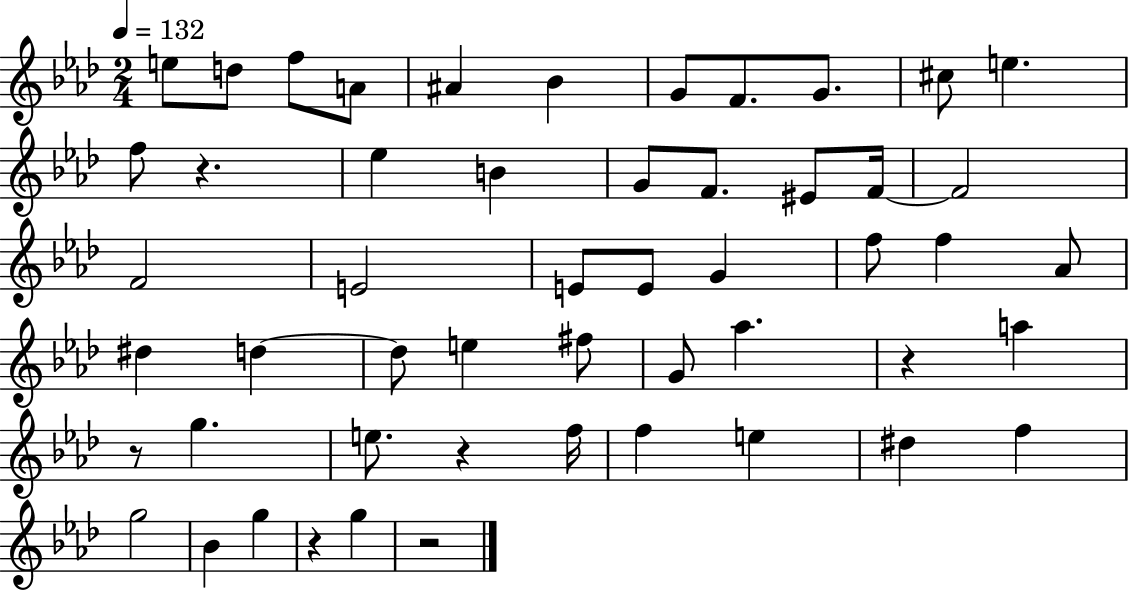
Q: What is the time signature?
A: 2/4